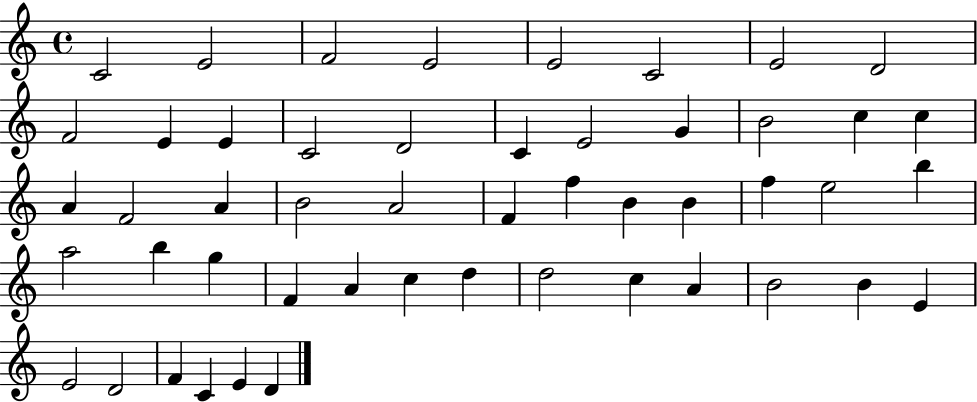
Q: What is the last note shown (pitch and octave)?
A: D4